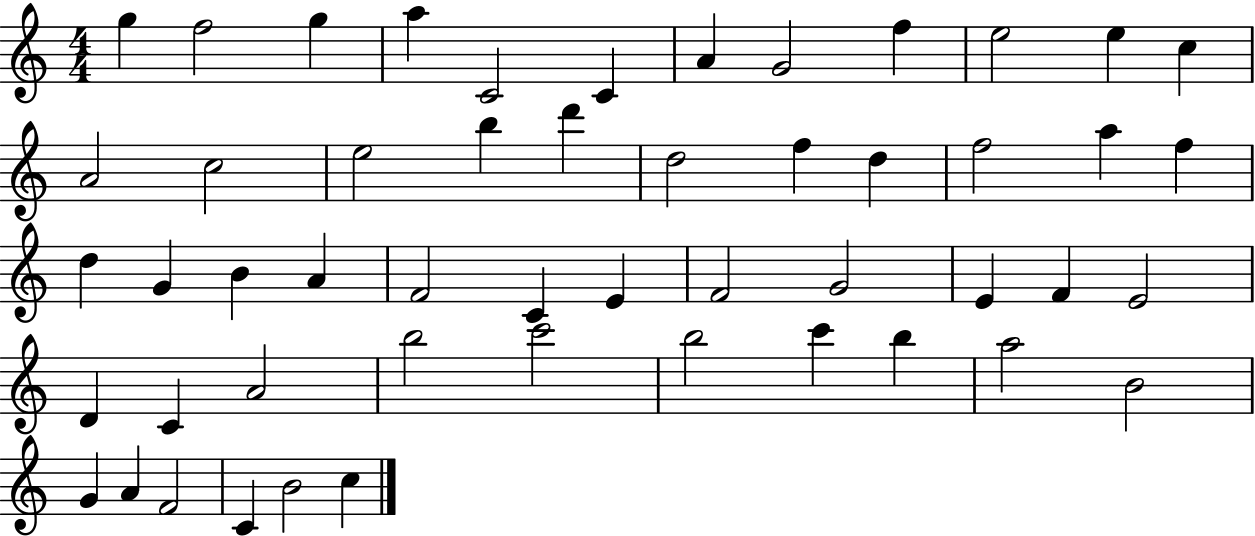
G5/q F5/h G5/q A5/q C4/h C4/q A4/q G4/h F5/q E5/h E5/q C5/q A4/h C5/h E5/h B5/q D6/q D5/h F5/q D5/q F5/h A5/q F5/q D5/q G4/q B4/q A4/q F4/h C4/q E4/q F4/h G4/h E4/q F4/q E4/h D4/q C4/q A4/h B5/h C6/h B5/h C6/q B5/q A5/h B4/h G4/q A4/q F4/h C4/q B4/h C5/q